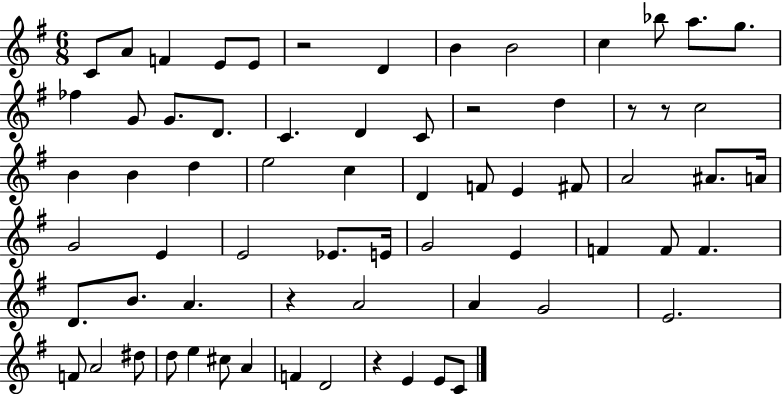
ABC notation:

X:1
T:
M:6/8
L:1/8
K:G
C A =F2 E E | z4 D2 | B2 B4 | c2 _b a3/2 g3/2 |
_f2 G G3/2 D3/2 | C3 D2 C | z4 d2 | z z c4 |
B2 B2 d2 | e4 c2 | D2 =F E2 ^F | A4 ^A3/2 =A/2 |
G4 E2 | E4 _E3/2 =E/2 | G4 E2 | =F2 =F =F3 |
D3/2 B3/2 A3 | z2 A4 | A2 G4 | E6 |
=F A4 ^d | d e2 ^c A2 | =F2 D4 | z2 E2 E C |]